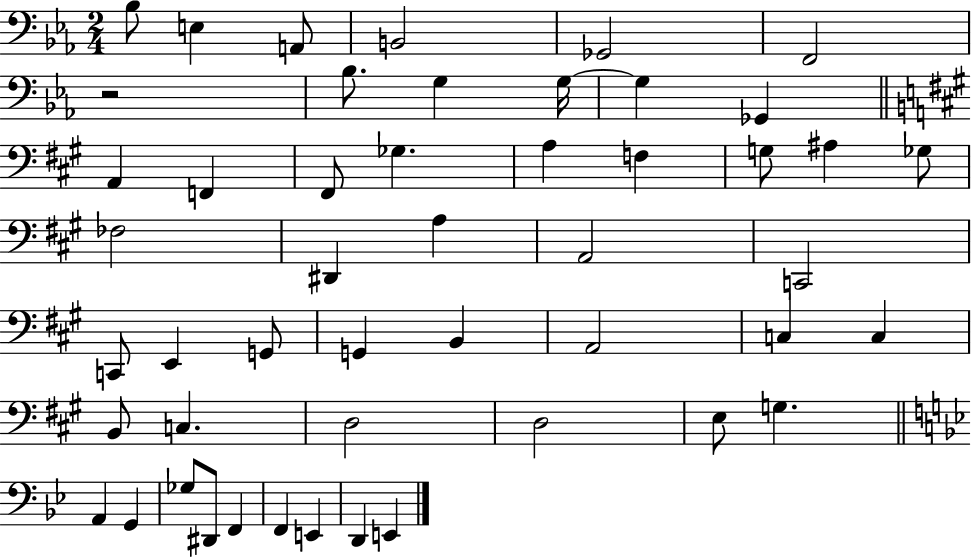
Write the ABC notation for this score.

X:1
T:
M:2/4
L:1/8
K:Eb clef=bass
B, =E,2 =A,, | =B,,4 | _G,,4 | F,,4 |
z4 | B,3/2 G,2 G,/2- | G,2 _G,,2 ||
K:A clef=bass
A,,2 =F,,2 | F,, _G,3 | A,2 =F,2 | =G, ^A,2 _G, |
_F,4 | ^D,,2 A,2 | A,,4 | =C,,4 |
=C,, E,,2 =G,, | =G,,2 B,,2 | A,,4 | =C,2 =C,2 |
B,, =C,3 | D,4 | D,4 | E, =G,3 ||
K:Gm clef=bass
A,,2 G,,2 | _G, ^D,, F,,2 | F,,2 =E,,2 | D,,2 =E,,2 |]